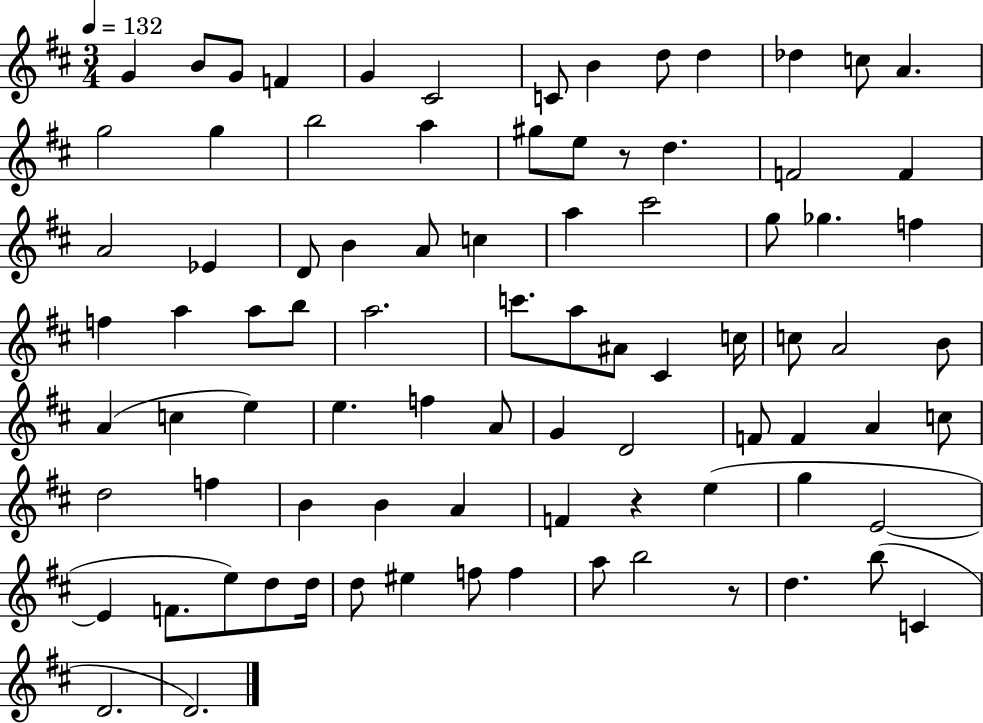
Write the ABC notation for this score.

X:1
T:
M:3/4
L:1/8
Q:1/4=132
K:D
G2 B G =F2 | G2 C4 | =C B2 d d2 | _d2 =c A3 |
g4 g2 | b4 a2 | ^g e z d3 | =F4 =F2 |
A4 _E2 | D B2 A =c2 | a2 c'4 | g _g3 =f2 |
=f2 a2 a b | a6 | =c'3/2 a ^A ^C2 =c/2 | =c A4 B |
(A2 =c2 e2) | e3 =f2 A | G2 D4 | =F =F2 A2 =c |
d4 =f2 | B2 B2 A2 | =F2 z2 (e2 | g2 E4- |
E2 =F3/2 e) d d/2 | d ^e2 =f =f2 | a b4 z | d3 (b =C2 |
D6 | D6) |]